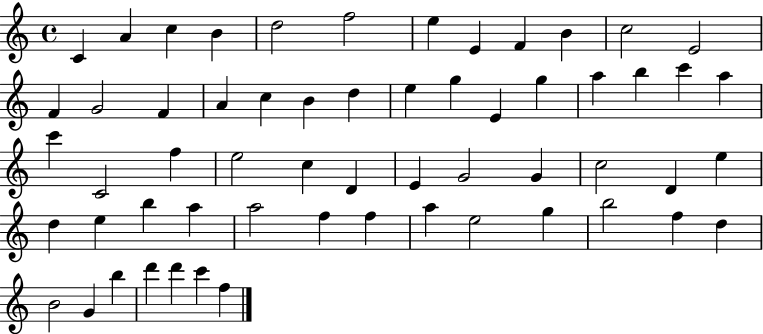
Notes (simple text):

C4/q A4/q C5/q B4/q D5/h F5/h E5/q E4/q F4/q B4/q C5/h E4/h F4/q G4/h F4/q A4/q C5/q B4/q D5/q E5/q G5/q E4/q G5/q A5/q B5/q C6/q A5/q C6/q C4/h F5/q E5/h C5/q D4/q E4/q G4/h G4/q C5/h D4/q E5/q D5/q E5/q B5/q A5/q A5/h F5/q F5/q A5/q E5/h G5/q B5/h F5/q D5/q B4/h G4/q B5/q D6/q D6/q C6/q F5/q